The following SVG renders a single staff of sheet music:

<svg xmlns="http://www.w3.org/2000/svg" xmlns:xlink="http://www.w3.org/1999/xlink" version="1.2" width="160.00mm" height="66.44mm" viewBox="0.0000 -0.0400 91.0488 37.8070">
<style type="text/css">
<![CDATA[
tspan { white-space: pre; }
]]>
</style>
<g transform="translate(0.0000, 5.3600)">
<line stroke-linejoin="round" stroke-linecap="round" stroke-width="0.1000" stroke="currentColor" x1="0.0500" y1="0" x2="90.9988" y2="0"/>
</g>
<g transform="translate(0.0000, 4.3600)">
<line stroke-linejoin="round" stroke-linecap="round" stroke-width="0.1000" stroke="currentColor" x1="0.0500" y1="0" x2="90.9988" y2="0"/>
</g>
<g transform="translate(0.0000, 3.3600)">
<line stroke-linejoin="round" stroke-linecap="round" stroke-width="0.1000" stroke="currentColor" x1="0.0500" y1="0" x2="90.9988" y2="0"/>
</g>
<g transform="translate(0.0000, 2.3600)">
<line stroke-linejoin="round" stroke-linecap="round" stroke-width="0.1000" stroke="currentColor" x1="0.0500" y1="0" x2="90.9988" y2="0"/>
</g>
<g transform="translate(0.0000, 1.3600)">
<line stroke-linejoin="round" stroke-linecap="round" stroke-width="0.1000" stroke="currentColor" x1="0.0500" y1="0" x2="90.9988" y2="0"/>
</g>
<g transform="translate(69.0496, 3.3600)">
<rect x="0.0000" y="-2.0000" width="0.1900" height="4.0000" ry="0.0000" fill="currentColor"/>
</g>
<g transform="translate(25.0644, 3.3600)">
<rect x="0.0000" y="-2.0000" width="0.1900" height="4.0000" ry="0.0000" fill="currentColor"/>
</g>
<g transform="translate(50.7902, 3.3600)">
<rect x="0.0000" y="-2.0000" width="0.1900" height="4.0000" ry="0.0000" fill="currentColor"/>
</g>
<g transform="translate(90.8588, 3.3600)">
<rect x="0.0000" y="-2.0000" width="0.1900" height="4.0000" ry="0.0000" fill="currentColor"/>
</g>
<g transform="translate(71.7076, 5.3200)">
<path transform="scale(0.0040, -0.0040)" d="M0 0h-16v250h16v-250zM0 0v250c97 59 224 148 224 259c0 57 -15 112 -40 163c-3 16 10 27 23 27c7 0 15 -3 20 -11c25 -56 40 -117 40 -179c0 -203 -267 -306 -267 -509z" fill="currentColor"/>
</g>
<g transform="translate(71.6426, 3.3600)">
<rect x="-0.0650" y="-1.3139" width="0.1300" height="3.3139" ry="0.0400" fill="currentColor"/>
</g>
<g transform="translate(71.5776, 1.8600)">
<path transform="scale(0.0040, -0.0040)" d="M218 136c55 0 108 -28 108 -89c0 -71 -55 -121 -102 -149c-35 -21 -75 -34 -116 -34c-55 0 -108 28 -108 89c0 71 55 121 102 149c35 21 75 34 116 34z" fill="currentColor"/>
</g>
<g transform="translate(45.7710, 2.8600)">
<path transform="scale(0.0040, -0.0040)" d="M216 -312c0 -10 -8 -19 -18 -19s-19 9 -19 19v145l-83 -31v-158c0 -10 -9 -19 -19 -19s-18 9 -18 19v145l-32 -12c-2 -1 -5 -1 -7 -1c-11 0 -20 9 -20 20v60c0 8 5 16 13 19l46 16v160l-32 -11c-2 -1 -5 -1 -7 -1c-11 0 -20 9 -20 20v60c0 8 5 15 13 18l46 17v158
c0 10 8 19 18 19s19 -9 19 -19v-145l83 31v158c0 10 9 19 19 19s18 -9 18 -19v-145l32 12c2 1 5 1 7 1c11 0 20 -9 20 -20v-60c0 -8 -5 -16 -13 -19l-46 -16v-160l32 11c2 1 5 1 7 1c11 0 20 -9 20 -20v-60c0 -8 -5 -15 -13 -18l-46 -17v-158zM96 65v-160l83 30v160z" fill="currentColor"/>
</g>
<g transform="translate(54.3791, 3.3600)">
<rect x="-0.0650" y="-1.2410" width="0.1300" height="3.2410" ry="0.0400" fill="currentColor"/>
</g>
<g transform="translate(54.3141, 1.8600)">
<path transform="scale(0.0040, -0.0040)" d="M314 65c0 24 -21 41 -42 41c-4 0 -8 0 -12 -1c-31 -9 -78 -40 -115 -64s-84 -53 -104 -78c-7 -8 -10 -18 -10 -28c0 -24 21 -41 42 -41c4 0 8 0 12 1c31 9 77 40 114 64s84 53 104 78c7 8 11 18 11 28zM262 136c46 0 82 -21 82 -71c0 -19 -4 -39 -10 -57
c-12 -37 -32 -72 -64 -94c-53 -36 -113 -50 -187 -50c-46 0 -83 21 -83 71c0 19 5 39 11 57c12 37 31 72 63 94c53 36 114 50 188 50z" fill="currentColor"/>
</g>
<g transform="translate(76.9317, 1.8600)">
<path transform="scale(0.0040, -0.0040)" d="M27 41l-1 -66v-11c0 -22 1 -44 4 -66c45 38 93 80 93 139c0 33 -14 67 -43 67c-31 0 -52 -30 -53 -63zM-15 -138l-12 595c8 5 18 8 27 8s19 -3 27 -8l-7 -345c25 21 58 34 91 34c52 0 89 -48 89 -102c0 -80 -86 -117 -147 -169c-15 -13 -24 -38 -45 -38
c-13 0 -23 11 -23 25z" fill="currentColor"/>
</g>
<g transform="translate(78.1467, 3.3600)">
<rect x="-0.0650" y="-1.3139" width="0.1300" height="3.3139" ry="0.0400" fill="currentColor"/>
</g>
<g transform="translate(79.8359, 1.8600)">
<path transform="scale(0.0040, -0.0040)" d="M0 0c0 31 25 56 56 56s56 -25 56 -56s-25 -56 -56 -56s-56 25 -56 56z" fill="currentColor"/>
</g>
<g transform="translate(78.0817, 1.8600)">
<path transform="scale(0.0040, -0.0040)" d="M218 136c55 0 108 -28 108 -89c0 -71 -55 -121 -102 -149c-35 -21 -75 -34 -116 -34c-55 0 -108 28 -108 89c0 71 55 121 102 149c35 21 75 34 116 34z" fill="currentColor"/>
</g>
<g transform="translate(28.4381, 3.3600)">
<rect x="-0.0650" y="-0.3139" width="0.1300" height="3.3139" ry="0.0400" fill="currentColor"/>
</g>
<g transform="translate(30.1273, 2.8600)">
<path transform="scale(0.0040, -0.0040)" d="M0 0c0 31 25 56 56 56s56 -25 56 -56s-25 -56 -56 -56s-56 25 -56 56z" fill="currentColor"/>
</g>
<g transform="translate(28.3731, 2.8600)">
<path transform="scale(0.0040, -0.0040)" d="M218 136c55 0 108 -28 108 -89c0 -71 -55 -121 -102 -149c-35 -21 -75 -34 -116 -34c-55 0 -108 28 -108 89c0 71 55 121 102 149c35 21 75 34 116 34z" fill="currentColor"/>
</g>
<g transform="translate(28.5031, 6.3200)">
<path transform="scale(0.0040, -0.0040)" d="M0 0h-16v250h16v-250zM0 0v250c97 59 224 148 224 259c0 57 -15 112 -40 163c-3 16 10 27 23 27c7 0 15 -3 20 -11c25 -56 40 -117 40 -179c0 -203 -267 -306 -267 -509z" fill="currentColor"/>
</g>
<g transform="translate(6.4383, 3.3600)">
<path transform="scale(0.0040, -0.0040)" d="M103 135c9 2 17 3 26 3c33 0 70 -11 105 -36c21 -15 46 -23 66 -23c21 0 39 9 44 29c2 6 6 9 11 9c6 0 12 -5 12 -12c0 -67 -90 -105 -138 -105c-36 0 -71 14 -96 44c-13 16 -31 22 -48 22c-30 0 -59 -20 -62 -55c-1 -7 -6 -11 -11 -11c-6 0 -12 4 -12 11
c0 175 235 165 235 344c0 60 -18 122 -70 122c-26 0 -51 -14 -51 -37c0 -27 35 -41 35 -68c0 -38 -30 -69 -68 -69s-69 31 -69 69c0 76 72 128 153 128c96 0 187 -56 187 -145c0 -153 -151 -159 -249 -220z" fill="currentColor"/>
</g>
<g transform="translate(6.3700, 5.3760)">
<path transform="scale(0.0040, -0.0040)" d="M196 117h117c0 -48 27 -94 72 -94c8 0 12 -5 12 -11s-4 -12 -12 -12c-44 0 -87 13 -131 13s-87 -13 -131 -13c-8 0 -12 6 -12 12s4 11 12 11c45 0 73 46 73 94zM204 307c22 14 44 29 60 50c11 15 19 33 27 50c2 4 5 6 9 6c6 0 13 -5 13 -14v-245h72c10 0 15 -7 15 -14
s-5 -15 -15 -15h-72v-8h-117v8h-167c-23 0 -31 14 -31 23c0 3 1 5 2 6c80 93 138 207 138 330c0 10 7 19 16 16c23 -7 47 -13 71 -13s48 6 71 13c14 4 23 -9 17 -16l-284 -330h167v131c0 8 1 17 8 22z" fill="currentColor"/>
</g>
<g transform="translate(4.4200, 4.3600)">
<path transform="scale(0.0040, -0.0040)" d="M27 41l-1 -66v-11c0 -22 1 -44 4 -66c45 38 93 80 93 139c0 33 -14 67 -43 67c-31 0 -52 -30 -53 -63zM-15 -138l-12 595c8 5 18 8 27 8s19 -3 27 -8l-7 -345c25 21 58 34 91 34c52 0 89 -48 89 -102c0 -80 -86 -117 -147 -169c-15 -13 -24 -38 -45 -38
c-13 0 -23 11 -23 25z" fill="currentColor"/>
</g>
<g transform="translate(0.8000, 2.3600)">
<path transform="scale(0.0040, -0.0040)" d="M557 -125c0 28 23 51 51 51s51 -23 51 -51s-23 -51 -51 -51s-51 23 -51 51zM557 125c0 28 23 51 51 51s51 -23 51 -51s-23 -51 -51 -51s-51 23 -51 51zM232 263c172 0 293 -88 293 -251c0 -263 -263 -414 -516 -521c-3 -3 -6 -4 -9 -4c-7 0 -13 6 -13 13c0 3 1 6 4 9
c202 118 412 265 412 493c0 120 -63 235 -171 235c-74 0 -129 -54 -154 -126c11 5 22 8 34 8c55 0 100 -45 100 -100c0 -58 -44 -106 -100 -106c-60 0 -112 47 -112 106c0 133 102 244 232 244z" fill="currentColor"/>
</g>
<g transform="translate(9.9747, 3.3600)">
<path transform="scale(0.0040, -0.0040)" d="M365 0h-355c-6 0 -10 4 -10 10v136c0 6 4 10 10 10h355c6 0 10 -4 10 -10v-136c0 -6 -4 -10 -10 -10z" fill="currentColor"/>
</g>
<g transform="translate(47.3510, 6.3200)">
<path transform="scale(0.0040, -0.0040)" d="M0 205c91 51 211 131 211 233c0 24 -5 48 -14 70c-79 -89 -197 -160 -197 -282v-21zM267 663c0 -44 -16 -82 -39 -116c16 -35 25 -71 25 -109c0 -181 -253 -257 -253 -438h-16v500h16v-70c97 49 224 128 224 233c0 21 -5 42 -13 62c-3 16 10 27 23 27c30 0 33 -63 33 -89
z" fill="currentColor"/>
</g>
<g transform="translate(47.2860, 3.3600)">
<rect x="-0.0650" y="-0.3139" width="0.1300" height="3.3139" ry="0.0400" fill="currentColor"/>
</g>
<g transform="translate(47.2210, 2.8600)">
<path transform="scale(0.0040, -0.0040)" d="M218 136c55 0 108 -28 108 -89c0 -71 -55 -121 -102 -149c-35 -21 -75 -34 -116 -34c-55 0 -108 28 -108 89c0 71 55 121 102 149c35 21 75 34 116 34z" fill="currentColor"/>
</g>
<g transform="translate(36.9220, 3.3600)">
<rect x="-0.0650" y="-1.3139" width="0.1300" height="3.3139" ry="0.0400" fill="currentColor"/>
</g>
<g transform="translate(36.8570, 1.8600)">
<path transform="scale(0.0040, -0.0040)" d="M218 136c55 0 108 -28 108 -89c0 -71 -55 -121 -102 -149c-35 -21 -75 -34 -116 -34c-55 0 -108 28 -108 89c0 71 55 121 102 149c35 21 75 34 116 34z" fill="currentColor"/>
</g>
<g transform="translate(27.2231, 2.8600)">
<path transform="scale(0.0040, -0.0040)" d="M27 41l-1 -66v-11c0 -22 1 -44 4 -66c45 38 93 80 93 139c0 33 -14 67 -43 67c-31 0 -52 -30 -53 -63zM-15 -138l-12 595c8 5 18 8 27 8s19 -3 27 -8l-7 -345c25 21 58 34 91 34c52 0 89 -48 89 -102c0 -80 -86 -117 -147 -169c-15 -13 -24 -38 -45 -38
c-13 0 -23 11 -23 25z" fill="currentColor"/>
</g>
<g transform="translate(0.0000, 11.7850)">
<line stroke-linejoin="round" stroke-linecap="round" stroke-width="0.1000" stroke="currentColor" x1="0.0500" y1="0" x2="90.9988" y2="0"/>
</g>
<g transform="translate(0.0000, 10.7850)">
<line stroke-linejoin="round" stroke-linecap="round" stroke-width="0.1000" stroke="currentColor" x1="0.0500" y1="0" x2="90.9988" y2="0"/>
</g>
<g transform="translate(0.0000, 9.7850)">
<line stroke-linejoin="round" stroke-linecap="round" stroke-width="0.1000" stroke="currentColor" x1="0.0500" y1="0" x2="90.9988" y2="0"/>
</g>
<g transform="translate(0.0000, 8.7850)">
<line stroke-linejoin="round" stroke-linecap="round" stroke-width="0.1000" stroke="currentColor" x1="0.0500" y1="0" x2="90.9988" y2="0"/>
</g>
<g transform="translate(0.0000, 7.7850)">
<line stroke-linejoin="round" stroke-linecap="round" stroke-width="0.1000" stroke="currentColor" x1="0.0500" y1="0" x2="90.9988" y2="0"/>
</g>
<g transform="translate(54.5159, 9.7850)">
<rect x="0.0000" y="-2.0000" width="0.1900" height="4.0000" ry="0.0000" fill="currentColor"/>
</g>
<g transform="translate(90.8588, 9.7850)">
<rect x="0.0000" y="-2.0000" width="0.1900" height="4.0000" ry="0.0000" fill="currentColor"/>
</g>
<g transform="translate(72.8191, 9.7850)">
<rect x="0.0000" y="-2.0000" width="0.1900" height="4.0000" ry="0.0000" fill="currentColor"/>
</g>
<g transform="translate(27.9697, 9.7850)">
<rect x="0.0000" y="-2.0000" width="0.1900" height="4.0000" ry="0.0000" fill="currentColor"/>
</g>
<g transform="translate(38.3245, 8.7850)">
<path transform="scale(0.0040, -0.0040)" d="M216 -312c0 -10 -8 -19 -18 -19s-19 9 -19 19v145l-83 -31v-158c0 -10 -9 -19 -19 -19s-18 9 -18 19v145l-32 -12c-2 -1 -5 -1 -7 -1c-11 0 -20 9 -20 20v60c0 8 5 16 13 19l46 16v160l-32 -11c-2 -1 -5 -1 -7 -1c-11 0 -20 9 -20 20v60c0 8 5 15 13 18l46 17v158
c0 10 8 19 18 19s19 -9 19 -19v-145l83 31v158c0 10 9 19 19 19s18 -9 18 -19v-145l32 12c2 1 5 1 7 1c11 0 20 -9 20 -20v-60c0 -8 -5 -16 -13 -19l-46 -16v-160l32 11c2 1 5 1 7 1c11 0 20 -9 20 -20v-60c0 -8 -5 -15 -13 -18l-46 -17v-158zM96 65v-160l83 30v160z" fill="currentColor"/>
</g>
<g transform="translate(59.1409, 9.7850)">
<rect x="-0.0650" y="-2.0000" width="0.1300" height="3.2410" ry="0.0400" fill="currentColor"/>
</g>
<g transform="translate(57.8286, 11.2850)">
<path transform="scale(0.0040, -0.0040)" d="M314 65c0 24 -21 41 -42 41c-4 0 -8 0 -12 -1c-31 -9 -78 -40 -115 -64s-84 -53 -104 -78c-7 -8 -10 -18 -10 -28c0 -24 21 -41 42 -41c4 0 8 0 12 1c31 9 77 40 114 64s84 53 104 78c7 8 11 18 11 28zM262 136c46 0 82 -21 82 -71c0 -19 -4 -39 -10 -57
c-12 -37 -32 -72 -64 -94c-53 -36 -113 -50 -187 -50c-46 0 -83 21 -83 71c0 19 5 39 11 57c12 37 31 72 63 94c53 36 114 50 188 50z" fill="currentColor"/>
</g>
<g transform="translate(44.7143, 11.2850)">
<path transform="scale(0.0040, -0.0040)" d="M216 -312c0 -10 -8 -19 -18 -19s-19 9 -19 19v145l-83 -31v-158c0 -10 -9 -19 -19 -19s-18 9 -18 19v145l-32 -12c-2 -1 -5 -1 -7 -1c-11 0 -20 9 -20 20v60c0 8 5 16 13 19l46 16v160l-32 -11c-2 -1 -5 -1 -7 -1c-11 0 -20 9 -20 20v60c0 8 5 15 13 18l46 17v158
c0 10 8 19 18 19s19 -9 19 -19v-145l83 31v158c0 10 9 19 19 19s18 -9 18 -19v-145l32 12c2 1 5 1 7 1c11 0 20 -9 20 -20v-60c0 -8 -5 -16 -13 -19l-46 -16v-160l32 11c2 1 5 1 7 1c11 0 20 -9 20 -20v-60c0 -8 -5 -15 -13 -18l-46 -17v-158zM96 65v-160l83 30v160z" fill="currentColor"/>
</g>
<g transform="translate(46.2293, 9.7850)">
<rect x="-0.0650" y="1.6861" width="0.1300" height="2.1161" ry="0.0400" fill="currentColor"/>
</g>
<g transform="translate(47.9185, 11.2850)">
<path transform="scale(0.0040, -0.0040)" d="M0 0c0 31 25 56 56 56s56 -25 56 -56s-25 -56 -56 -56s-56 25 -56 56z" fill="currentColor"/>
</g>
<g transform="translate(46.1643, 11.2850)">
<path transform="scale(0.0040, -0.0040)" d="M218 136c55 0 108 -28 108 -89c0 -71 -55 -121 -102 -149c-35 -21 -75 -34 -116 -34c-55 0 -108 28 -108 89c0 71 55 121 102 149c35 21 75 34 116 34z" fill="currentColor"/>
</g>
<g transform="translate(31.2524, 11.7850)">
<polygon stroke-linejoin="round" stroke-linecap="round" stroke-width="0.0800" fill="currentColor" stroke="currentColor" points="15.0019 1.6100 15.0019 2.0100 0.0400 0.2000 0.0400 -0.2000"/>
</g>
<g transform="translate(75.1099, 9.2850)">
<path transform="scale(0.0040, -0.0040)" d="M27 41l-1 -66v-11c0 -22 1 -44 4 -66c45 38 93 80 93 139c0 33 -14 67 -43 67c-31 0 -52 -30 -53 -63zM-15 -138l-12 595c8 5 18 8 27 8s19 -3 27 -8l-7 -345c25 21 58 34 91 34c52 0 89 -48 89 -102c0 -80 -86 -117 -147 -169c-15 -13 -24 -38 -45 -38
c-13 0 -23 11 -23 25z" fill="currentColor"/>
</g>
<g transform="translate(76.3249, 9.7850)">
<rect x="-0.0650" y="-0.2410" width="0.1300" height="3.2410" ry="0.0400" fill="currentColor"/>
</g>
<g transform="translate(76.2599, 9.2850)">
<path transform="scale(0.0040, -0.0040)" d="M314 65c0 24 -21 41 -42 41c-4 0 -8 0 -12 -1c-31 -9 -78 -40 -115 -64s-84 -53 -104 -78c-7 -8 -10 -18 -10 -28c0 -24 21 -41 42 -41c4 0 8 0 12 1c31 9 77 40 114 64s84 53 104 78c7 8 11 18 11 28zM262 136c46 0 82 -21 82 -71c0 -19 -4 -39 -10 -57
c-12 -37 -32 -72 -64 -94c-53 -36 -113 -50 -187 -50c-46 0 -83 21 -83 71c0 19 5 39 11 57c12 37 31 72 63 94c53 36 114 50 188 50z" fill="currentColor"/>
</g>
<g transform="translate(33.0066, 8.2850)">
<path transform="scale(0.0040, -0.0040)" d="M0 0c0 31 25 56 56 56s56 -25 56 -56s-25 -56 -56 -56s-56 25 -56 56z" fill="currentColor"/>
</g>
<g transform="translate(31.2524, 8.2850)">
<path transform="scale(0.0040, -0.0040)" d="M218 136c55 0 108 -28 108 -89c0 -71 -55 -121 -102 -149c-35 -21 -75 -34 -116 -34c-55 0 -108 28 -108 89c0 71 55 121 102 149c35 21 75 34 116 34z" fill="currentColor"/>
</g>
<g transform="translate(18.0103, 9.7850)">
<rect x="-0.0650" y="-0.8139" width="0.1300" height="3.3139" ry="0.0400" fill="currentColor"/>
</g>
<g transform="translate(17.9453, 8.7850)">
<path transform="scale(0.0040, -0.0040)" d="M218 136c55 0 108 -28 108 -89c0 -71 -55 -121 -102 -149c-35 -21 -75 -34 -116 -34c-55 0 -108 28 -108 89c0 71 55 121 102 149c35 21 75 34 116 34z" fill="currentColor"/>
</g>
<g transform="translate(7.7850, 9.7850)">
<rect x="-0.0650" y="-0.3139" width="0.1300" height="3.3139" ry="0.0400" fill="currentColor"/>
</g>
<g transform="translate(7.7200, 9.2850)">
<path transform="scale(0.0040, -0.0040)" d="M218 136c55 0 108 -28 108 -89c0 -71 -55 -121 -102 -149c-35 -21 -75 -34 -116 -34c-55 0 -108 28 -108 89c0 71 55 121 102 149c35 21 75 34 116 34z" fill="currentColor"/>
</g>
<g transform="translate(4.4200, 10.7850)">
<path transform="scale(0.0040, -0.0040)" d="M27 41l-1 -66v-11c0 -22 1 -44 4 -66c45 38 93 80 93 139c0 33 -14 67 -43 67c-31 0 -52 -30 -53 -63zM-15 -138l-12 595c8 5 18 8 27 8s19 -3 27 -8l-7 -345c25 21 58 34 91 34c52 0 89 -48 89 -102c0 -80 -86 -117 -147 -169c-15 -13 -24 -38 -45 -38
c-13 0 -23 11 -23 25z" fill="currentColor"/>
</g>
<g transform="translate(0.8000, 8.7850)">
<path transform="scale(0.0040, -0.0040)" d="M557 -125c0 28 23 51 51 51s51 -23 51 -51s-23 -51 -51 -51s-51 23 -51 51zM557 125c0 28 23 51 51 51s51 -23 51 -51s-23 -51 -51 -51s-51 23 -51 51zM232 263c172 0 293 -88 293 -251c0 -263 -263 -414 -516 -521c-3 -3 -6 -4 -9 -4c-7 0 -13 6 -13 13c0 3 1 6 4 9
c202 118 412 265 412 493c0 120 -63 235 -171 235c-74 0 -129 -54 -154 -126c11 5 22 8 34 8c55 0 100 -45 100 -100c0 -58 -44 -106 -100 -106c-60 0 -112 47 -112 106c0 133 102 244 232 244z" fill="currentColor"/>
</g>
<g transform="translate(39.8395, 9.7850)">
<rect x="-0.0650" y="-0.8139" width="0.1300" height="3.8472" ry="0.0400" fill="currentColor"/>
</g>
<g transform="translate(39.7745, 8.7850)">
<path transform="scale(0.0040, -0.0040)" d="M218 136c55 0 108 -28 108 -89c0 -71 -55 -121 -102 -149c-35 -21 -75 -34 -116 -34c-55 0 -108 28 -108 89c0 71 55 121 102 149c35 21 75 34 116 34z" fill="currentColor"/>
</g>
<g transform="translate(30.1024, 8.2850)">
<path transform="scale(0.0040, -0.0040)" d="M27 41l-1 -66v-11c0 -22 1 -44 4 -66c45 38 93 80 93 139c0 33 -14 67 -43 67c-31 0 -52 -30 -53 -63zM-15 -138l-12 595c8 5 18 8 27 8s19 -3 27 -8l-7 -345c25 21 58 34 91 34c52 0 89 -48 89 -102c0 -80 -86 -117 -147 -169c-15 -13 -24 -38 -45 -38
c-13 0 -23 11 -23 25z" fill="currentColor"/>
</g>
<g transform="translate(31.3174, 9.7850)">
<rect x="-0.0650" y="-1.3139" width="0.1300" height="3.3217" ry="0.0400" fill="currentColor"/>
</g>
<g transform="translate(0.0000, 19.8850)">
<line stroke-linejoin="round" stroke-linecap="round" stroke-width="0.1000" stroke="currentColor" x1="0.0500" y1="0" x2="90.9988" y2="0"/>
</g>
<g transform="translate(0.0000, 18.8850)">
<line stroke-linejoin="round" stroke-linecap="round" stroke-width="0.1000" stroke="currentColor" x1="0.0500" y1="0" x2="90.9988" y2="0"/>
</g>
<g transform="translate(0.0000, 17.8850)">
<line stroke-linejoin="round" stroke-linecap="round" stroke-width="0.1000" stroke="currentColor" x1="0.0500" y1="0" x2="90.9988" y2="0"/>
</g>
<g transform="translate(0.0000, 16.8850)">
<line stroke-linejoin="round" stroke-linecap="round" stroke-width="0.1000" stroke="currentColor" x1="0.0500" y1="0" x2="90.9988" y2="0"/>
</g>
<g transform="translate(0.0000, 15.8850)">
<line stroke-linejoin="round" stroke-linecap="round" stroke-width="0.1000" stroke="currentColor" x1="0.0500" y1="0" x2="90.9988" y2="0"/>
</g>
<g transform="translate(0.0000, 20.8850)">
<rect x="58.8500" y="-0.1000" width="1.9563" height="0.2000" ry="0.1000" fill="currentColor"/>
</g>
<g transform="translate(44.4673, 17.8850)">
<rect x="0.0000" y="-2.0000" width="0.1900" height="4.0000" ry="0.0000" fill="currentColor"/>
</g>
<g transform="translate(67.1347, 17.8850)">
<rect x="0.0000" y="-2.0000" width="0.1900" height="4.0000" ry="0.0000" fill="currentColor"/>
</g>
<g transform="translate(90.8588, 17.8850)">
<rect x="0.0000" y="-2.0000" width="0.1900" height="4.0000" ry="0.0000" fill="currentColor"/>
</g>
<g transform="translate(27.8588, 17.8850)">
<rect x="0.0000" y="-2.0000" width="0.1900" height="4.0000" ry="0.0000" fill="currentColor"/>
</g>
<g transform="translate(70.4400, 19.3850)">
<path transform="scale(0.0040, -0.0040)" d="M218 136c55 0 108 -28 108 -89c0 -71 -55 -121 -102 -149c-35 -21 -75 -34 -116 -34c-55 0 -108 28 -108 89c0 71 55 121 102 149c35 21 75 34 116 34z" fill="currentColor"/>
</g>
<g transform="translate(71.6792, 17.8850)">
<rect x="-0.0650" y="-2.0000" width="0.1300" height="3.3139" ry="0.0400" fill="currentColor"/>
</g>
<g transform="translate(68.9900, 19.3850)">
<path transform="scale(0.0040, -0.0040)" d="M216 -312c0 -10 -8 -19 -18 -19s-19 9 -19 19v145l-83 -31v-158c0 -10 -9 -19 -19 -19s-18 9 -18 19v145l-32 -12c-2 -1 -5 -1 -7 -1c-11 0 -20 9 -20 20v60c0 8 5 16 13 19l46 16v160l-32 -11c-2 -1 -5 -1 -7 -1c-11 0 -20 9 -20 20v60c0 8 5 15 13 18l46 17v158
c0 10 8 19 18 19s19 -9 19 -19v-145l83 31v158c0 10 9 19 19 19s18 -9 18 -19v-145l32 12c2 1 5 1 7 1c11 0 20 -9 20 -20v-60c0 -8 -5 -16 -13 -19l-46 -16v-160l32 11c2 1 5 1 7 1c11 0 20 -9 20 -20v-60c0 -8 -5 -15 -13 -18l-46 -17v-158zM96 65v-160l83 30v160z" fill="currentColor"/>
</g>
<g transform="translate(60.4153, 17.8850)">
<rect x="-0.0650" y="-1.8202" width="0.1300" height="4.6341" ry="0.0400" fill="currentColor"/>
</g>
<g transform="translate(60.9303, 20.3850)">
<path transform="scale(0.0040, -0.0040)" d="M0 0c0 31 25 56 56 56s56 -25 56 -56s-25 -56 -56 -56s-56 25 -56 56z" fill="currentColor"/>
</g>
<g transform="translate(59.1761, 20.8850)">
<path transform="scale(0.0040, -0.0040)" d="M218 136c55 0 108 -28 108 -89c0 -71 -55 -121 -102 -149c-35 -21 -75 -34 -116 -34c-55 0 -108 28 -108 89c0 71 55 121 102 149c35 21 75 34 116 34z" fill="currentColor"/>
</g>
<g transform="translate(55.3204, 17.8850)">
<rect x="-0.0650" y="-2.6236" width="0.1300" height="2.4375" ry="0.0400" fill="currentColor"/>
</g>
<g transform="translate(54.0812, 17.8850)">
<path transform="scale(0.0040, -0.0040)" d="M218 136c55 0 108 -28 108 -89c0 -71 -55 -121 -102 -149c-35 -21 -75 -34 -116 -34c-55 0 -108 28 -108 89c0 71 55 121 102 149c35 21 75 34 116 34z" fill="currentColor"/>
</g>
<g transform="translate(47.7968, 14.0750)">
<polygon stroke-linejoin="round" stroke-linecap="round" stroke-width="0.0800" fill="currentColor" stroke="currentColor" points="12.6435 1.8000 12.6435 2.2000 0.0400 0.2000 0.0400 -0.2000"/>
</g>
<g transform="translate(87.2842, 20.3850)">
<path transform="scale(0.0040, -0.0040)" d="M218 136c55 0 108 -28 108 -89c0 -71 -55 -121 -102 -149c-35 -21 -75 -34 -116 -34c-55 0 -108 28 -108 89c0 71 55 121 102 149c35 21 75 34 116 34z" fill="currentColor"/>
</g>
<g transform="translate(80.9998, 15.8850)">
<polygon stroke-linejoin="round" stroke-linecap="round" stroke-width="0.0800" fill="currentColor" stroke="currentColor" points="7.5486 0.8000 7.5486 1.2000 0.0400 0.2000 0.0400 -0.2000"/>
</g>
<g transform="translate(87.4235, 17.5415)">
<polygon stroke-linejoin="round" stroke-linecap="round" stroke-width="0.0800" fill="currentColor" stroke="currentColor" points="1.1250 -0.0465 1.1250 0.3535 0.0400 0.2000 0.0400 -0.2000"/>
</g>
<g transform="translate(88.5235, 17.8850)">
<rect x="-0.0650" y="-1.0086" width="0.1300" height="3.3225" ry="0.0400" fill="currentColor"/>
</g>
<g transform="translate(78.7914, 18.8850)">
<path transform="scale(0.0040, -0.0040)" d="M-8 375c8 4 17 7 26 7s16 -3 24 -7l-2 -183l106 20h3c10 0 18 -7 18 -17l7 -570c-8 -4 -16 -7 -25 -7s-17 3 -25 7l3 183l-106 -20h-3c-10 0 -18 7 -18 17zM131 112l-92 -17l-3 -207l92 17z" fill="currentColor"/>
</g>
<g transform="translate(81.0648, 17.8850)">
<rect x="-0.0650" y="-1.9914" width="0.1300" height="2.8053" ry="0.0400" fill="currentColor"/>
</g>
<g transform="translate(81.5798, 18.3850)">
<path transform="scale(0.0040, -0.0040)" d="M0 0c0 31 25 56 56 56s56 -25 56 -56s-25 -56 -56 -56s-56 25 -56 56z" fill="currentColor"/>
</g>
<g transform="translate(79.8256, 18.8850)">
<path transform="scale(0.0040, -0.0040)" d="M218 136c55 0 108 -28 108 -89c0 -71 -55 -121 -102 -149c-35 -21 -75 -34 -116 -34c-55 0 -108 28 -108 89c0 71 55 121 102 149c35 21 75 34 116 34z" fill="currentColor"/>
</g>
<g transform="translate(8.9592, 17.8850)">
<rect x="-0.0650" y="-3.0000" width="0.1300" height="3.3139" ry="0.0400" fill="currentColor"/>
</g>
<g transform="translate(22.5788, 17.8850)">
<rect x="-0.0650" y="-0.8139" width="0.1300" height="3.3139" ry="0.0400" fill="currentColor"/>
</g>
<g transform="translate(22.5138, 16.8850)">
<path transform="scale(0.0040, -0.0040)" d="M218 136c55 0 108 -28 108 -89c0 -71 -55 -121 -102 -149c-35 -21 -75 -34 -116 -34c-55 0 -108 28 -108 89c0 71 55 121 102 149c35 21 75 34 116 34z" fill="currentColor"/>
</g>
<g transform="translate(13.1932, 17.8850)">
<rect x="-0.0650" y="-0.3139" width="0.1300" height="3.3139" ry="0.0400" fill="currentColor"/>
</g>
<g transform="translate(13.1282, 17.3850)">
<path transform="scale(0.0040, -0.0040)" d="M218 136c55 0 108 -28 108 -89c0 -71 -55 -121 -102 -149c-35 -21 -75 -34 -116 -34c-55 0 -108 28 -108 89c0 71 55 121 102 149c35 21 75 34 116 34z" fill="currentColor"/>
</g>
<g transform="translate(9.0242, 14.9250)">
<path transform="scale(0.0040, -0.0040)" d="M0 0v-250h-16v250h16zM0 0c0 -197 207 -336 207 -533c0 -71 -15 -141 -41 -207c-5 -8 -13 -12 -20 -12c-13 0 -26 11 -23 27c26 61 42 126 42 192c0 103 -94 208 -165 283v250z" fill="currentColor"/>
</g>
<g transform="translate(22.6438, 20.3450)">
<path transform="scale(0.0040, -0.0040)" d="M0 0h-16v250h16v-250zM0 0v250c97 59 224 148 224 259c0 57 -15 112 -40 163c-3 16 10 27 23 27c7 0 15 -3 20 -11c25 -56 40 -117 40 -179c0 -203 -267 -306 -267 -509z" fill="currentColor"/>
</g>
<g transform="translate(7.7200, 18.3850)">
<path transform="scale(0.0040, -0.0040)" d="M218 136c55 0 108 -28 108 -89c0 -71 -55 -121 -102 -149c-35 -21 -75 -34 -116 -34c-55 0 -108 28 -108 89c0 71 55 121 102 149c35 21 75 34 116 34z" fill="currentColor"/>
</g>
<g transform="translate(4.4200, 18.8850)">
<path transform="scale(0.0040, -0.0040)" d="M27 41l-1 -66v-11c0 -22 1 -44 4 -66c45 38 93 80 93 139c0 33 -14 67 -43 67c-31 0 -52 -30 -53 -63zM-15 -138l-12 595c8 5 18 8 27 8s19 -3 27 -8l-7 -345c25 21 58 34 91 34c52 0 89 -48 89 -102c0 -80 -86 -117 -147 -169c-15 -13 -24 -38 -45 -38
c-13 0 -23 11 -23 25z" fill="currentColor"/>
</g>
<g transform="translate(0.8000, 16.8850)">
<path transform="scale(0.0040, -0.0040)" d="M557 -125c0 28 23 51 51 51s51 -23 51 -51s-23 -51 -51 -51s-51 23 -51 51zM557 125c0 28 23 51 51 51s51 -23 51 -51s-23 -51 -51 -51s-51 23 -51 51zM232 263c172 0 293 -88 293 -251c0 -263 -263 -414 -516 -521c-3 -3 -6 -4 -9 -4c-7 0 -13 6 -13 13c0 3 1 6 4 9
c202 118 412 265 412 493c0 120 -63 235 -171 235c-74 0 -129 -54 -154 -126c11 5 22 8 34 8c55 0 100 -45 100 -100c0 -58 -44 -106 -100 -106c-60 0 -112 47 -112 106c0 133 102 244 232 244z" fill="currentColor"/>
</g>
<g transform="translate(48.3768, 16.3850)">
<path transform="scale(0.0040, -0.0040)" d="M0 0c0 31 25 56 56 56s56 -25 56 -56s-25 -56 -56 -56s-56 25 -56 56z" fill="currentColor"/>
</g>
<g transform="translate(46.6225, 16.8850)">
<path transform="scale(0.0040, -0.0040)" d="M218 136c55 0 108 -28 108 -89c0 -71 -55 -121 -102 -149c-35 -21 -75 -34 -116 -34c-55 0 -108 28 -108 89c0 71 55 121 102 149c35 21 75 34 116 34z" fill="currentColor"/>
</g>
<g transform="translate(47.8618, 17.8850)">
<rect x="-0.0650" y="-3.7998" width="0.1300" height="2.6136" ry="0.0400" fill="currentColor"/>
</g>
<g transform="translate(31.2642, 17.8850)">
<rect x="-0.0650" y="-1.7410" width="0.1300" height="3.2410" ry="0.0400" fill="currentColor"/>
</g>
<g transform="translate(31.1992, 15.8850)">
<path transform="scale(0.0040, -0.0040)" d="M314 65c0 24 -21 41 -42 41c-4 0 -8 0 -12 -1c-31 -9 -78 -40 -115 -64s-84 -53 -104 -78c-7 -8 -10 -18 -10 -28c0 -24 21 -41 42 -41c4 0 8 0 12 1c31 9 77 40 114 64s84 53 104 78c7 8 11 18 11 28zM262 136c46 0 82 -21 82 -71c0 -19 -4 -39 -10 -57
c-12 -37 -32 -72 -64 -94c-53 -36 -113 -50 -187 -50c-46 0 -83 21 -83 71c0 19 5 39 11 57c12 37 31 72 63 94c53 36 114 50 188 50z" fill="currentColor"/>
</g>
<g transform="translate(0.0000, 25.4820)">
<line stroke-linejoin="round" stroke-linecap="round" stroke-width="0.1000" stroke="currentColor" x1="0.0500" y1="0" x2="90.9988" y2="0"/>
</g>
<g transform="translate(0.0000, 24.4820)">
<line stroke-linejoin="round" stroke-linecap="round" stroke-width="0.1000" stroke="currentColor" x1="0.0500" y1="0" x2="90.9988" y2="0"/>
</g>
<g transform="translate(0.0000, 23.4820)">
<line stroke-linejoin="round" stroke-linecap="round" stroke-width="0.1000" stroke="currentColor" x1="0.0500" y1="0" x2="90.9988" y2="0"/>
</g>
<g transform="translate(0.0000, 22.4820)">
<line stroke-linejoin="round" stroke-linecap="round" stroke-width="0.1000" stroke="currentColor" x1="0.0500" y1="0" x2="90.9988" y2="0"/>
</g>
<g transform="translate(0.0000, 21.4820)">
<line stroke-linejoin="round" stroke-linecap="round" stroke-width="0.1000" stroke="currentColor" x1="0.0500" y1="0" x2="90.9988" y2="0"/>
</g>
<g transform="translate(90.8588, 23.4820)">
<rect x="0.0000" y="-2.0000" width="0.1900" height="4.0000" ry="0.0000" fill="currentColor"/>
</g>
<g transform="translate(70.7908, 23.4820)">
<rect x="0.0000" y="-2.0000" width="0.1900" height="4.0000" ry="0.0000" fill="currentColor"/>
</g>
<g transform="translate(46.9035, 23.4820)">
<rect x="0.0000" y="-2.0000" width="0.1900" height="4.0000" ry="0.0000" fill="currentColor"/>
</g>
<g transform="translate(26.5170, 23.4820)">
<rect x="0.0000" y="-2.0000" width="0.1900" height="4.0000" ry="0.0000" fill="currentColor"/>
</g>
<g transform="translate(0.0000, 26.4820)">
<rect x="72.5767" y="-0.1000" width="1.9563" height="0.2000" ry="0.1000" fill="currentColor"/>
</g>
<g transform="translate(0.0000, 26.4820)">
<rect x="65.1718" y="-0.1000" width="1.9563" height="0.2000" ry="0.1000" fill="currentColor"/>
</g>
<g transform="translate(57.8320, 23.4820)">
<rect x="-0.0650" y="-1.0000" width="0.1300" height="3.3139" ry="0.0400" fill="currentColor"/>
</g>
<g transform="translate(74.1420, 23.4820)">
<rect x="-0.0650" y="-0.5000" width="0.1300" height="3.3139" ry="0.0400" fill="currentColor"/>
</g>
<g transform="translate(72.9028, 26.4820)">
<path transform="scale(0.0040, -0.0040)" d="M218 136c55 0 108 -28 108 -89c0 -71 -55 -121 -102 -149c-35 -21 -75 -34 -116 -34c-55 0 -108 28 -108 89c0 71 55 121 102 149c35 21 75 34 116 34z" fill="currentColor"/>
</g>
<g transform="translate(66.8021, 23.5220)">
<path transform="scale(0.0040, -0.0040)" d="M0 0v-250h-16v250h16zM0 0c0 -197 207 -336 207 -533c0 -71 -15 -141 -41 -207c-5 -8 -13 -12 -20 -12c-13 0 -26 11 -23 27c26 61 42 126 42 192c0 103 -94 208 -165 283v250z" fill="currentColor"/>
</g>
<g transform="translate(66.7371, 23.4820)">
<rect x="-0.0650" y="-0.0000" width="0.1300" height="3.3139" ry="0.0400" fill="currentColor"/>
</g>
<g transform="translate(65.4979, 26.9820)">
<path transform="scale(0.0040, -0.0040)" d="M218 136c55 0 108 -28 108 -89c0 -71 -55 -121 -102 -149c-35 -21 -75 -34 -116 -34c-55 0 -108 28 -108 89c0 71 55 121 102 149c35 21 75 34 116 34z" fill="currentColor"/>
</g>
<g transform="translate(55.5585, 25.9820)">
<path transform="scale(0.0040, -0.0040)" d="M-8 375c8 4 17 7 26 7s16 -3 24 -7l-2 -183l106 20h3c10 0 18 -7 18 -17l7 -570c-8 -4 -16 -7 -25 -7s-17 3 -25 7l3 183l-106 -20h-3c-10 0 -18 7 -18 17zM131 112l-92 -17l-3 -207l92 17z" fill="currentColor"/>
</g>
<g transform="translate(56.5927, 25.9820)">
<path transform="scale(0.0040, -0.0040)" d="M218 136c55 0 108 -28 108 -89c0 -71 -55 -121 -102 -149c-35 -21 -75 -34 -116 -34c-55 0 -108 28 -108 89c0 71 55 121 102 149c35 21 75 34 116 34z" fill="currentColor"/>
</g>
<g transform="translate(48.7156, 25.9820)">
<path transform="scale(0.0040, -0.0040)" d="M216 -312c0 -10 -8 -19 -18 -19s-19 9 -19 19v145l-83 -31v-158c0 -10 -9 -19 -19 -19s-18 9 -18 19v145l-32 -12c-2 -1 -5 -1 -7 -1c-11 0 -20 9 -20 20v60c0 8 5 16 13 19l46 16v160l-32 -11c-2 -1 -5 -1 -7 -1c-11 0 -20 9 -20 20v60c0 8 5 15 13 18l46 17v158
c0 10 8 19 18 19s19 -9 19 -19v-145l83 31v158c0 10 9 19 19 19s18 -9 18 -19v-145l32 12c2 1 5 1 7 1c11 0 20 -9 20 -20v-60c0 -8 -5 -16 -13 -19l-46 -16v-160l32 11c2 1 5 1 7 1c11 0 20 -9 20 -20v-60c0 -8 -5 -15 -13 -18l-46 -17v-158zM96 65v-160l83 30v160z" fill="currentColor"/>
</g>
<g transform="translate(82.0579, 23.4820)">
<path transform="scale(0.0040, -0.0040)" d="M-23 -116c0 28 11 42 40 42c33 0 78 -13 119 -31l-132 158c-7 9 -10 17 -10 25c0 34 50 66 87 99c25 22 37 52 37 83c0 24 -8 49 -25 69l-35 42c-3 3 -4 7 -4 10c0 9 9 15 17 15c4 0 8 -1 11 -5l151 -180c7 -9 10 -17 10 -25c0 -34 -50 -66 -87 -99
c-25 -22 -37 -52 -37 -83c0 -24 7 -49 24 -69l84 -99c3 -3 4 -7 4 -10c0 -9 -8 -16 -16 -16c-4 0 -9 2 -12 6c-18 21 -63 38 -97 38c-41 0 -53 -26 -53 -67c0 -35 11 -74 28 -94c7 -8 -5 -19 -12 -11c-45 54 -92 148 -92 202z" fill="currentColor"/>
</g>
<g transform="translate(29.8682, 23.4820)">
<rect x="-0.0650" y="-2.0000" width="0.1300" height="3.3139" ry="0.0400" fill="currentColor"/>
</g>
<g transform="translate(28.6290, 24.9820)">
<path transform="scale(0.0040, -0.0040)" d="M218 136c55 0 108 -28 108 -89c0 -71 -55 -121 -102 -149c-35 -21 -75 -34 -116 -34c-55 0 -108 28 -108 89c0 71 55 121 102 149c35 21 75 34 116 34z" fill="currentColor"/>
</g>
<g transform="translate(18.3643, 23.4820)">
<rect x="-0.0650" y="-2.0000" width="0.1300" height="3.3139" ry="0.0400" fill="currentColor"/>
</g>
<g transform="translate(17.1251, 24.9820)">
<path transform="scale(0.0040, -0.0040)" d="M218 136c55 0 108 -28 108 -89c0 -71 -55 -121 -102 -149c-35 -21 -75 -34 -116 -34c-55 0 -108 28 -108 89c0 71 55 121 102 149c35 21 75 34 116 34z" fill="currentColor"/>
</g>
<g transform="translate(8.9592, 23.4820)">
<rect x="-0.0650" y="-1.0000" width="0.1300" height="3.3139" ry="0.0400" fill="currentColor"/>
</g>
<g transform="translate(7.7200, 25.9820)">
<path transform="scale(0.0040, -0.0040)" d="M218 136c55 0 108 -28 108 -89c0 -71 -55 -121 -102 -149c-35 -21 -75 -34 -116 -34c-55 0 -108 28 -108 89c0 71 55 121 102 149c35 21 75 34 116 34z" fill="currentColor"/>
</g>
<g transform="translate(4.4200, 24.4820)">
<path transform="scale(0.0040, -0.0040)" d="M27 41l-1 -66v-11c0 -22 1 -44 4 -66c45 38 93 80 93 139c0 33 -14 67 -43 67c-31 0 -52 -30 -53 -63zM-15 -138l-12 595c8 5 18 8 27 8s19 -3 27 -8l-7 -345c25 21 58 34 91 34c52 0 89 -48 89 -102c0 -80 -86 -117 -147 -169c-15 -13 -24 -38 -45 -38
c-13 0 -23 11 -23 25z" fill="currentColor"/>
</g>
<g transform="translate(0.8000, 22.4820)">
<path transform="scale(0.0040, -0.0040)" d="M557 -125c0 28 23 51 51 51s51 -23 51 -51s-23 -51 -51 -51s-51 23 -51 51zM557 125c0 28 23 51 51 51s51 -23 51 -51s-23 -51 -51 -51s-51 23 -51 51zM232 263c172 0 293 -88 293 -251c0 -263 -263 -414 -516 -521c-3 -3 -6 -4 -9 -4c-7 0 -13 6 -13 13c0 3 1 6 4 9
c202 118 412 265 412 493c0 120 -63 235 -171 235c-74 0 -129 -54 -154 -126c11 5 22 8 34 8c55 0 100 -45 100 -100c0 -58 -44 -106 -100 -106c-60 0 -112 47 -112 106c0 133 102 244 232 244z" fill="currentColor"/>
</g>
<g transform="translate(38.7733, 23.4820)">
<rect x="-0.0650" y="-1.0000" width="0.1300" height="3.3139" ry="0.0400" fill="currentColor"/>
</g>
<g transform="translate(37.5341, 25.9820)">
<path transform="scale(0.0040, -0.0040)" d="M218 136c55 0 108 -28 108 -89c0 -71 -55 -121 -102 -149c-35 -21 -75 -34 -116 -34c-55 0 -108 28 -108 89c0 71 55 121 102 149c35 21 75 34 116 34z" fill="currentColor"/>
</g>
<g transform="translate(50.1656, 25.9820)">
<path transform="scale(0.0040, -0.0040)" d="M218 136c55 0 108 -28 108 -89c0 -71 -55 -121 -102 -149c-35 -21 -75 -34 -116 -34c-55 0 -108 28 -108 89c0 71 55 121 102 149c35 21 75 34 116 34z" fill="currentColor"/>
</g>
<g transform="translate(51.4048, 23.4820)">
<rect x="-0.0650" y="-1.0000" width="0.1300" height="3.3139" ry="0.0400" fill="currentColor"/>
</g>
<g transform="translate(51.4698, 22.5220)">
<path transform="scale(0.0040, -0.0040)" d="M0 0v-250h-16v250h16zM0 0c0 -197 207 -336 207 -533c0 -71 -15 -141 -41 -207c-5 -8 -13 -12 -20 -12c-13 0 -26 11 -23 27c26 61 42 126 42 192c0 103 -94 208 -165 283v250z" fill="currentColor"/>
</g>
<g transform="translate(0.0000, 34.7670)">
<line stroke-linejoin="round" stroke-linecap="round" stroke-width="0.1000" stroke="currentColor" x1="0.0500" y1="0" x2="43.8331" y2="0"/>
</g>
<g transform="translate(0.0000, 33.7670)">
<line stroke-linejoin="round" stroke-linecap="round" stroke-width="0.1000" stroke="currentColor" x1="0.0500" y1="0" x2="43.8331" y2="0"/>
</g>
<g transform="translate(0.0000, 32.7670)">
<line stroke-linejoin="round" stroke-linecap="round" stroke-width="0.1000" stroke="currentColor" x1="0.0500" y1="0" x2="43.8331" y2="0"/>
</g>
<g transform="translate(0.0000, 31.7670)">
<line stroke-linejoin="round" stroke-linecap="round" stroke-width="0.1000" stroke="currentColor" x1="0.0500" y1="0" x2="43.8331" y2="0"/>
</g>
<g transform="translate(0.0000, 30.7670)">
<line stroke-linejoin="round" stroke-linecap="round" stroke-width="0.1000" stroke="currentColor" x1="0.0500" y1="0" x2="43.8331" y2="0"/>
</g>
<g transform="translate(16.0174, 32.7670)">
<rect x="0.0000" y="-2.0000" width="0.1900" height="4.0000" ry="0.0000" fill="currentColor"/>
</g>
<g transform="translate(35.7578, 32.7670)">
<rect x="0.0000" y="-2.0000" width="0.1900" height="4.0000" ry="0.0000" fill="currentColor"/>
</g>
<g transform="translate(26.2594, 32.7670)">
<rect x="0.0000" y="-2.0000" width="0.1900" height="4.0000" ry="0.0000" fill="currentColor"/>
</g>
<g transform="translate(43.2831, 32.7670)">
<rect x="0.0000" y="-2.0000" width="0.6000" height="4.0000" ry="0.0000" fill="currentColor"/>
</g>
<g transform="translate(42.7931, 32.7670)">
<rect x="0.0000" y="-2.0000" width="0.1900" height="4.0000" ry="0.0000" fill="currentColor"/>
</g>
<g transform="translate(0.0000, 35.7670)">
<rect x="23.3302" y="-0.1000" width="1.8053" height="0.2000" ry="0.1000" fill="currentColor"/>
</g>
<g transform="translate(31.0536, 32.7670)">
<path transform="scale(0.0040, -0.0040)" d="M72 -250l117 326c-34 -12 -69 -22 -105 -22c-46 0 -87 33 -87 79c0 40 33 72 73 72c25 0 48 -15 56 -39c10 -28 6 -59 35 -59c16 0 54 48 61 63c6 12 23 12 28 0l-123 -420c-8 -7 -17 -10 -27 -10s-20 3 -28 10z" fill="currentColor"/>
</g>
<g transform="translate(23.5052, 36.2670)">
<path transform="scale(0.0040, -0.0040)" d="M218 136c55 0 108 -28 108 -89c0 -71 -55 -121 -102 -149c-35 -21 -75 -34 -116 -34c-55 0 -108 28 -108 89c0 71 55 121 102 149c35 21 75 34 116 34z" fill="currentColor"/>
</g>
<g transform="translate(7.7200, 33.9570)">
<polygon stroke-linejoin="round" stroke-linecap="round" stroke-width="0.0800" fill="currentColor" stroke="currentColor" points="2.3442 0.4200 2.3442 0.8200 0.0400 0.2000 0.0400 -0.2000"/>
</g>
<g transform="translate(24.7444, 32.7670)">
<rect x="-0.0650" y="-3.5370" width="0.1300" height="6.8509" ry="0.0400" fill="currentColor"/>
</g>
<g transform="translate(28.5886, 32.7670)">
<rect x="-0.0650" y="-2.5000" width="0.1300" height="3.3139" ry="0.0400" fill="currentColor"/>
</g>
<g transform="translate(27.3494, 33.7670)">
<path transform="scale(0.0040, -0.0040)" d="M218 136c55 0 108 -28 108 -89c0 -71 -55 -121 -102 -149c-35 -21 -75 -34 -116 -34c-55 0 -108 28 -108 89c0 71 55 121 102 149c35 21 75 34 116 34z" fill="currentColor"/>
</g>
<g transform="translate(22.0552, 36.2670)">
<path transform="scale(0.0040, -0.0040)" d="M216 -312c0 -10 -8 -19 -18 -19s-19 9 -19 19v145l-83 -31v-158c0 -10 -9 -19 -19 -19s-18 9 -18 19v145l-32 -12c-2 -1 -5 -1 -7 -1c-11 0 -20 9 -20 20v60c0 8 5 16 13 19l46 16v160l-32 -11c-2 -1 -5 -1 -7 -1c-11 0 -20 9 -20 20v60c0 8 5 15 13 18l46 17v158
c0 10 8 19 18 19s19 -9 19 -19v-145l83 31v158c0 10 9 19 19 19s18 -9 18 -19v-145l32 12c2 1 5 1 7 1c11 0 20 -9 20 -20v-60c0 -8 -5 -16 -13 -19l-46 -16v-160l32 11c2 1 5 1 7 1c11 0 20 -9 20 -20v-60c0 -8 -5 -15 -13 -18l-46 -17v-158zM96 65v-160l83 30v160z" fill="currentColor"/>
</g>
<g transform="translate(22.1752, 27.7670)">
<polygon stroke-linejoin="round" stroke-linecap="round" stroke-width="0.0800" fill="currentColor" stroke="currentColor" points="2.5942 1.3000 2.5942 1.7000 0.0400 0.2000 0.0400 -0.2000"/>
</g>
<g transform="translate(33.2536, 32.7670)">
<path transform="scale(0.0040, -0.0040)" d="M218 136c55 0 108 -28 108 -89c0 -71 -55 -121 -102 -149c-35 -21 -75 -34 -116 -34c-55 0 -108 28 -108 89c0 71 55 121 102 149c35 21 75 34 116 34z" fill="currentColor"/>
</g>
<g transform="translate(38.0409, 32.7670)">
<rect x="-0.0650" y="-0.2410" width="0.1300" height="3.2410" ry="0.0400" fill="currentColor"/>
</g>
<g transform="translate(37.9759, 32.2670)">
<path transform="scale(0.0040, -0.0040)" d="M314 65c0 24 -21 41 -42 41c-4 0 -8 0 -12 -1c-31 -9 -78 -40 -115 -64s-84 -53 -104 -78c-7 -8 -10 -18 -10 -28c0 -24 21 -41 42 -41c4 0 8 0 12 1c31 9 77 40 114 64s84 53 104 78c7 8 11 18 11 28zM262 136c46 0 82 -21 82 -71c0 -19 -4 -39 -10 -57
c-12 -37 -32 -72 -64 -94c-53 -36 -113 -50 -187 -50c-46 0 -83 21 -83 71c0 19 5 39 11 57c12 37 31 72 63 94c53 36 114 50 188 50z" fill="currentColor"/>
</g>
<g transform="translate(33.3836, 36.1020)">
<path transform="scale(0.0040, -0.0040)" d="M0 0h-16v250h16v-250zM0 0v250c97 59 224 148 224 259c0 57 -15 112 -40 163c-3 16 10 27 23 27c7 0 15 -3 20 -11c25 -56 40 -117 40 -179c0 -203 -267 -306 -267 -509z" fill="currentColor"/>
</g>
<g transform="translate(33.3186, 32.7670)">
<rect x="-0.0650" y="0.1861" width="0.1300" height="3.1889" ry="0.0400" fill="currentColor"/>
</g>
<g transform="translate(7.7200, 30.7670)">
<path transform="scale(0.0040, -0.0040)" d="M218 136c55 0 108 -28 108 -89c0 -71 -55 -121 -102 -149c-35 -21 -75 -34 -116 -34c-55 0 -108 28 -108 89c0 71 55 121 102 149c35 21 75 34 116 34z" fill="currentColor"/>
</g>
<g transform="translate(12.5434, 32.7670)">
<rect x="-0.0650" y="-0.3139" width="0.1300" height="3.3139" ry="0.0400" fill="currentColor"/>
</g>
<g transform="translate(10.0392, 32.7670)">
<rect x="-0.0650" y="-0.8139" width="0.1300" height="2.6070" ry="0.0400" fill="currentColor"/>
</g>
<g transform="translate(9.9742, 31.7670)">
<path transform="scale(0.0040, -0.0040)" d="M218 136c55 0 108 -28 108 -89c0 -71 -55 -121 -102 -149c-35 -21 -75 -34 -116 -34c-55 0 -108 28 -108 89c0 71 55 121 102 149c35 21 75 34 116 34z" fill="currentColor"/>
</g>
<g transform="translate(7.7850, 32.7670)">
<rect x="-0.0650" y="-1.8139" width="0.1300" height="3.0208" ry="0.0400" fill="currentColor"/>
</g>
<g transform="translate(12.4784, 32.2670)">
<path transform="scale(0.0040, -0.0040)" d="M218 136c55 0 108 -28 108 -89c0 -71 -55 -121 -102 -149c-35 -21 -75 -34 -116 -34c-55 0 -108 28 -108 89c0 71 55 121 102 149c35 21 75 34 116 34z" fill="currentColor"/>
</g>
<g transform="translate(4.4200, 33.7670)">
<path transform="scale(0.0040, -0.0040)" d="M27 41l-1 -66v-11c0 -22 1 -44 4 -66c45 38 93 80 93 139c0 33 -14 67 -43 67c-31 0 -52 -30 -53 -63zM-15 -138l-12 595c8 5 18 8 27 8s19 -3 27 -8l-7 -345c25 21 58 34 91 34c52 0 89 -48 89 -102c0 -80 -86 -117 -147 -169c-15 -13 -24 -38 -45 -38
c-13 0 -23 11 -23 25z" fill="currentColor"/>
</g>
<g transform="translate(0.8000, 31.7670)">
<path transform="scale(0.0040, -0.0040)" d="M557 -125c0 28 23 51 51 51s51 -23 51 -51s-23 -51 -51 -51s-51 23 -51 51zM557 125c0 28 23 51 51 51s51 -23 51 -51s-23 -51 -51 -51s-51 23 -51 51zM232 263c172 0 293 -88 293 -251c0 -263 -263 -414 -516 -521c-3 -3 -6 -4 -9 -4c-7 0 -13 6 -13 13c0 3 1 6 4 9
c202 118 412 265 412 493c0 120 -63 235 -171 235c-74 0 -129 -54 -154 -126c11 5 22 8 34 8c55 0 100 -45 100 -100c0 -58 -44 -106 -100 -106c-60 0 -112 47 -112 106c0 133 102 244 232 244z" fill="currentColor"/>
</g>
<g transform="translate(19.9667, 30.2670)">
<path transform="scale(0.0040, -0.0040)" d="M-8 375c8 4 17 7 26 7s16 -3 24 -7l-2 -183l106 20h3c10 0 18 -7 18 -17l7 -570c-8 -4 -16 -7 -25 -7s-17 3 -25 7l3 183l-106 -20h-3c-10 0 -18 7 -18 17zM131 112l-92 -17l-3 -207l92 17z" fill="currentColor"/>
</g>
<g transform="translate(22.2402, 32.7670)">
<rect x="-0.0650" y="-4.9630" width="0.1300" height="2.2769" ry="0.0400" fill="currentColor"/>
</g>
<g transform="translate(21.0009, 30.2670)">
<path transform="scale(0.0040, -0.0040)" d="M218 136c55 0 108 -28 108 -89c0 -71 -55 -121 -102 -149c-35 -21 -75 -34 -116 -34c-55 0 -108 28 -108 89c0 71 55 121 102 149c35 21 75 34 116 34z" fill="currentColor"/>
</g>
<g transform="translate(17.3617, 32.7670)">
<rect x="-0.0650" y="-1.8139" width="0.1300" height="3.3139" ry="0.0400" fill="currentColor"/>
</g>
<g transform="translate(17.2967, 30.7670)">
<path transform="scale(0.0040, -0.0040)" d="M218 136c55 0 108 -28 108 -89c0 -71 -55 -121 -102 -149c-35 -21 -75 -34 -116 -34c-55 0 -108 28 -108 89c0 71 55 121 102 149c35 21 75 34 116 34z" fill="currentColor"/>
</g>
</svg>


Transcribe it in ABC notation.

X:1
T:
M:2/4
L:1/8
K:F clef=bass
z4 | _E,3/2 G,2 ^E,/2 | G,4 | G, _G,3 |
E,2 F,2 | _G,3/2 ^F, ^A,,3/2 | A,,4 | _E,4 |
C, E,2 F, | A,4 | F,3/2 D, E,,3/2 | ^A,,2 =B,,3/2 F,,/2 |
F,,2 A,,2 | A,,2 F,,2 | ^F,, =F,,2 D,, | E,,2 z2 |
A, F, E,2 | A,2 =B, ^D,, | B,,2 z D, | E,4 |]